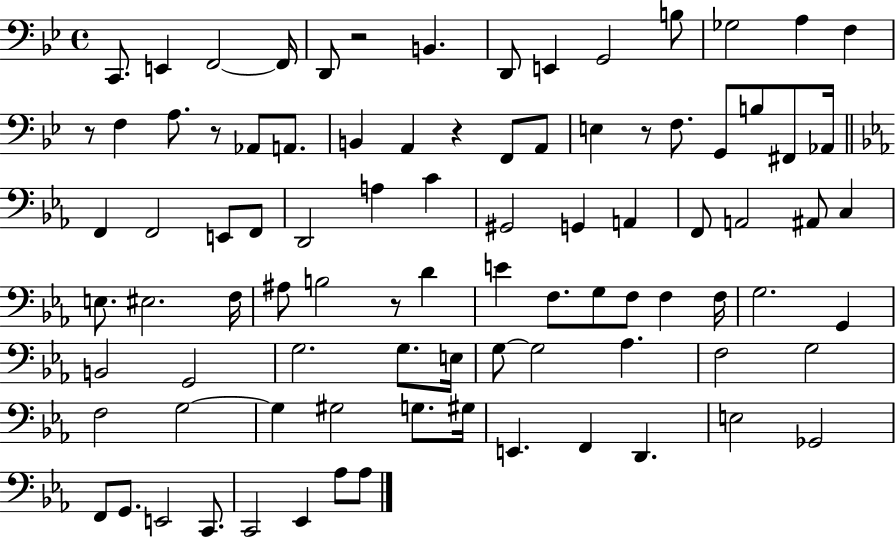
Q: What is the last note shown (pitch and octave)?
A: Ab3